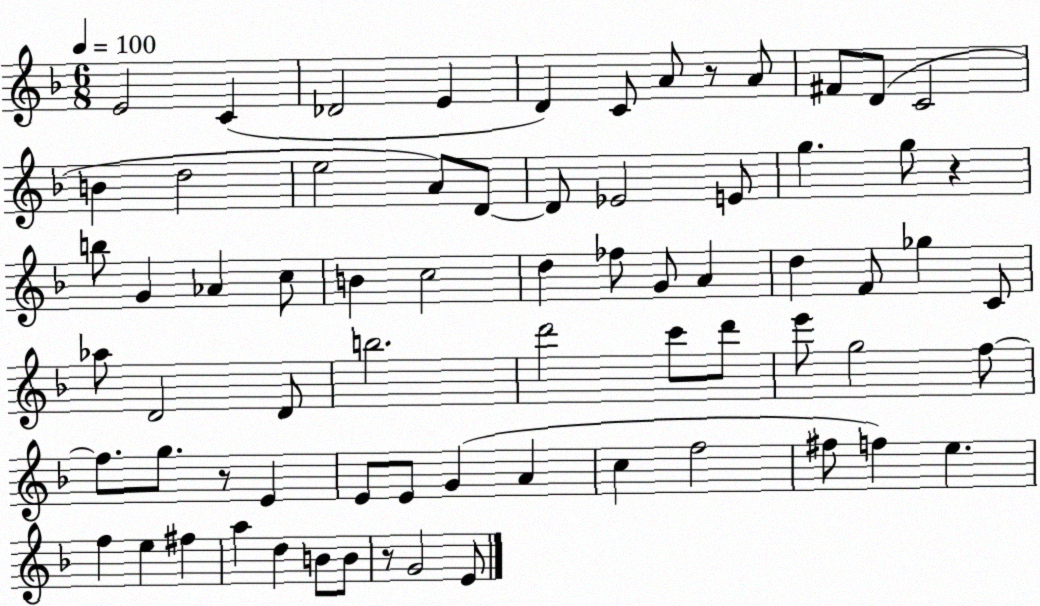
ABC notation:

X:1
T:
M:6/8
L:1/8
Q:1/4=100
K:F
E4 (C2 | _D4 E2 | D2) C A z A | ^F (D C4 |
=B2 d4 | e4 A) D- | D _E4 =E | g3 g z2 |
=b G2 _A2 c | =B2 c4 | d2 _f G A2 | d2 F _g2 C |
_a D4 D | =b6 | d'4 c' d' | e' g4 f- |
f3/2 g3/2 z E2 | E E (G2 A2 | c2 f4 | ^f =f2) e3 |
f2 e2 ^f2 | a2 d2 =B =B | z G4 E |]